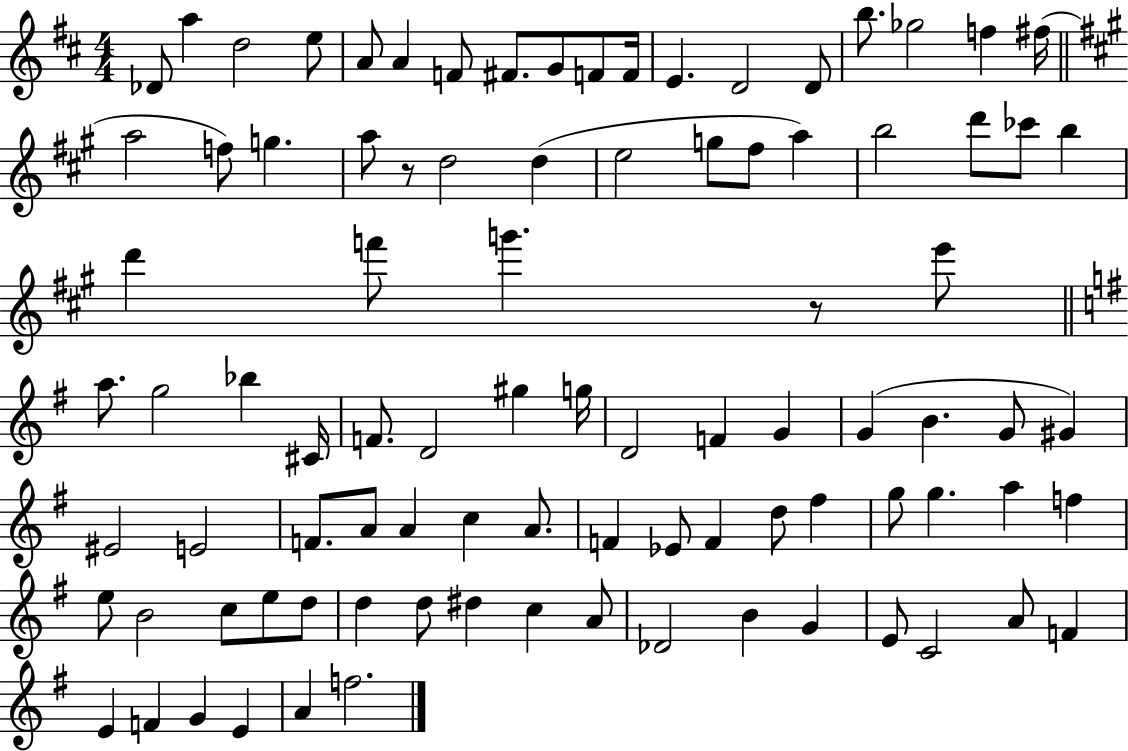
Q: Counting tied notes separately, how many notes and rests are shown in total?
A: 92